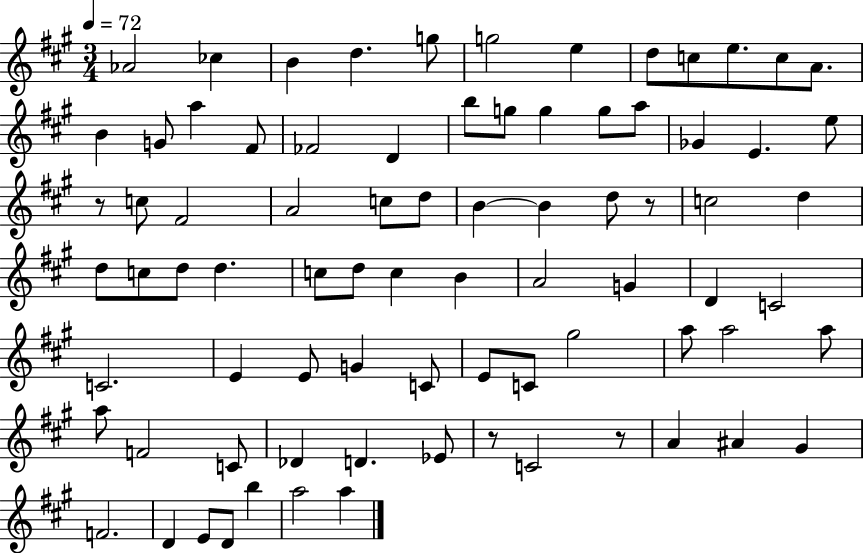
Ab4/h Cb5/q B4/q D5/q. G5/e G5/h E5/q D5/e C5/e E5/e. C5/e A4/e. B4/q G4/e A5/q F#4/e Fb4/h D4/q B5/e G5/e G5/q G5/e A5/e Gb4/q E4/q. E5/e R/e C5/e F#4/h A4/h C5/e D5/e B4/q B4/q D5/e R/e C5/h D5/q D5/e C5/e D5/e D5/q. C5/e D5/e C5/q B4/q A4/h G4/q D4/q C4/h C4/h. E4/q E4/e G4/q C4/e E4/e C4/e G#5/h A5/e A5/h A5/e A5/e F4/h C4/e Db4/q D4/q. Eb4/e R/e C4/h R/e A4/q A#4/q G#4/q F4/h. D4/q E4/e D4/e B5/q A5/h A5/q